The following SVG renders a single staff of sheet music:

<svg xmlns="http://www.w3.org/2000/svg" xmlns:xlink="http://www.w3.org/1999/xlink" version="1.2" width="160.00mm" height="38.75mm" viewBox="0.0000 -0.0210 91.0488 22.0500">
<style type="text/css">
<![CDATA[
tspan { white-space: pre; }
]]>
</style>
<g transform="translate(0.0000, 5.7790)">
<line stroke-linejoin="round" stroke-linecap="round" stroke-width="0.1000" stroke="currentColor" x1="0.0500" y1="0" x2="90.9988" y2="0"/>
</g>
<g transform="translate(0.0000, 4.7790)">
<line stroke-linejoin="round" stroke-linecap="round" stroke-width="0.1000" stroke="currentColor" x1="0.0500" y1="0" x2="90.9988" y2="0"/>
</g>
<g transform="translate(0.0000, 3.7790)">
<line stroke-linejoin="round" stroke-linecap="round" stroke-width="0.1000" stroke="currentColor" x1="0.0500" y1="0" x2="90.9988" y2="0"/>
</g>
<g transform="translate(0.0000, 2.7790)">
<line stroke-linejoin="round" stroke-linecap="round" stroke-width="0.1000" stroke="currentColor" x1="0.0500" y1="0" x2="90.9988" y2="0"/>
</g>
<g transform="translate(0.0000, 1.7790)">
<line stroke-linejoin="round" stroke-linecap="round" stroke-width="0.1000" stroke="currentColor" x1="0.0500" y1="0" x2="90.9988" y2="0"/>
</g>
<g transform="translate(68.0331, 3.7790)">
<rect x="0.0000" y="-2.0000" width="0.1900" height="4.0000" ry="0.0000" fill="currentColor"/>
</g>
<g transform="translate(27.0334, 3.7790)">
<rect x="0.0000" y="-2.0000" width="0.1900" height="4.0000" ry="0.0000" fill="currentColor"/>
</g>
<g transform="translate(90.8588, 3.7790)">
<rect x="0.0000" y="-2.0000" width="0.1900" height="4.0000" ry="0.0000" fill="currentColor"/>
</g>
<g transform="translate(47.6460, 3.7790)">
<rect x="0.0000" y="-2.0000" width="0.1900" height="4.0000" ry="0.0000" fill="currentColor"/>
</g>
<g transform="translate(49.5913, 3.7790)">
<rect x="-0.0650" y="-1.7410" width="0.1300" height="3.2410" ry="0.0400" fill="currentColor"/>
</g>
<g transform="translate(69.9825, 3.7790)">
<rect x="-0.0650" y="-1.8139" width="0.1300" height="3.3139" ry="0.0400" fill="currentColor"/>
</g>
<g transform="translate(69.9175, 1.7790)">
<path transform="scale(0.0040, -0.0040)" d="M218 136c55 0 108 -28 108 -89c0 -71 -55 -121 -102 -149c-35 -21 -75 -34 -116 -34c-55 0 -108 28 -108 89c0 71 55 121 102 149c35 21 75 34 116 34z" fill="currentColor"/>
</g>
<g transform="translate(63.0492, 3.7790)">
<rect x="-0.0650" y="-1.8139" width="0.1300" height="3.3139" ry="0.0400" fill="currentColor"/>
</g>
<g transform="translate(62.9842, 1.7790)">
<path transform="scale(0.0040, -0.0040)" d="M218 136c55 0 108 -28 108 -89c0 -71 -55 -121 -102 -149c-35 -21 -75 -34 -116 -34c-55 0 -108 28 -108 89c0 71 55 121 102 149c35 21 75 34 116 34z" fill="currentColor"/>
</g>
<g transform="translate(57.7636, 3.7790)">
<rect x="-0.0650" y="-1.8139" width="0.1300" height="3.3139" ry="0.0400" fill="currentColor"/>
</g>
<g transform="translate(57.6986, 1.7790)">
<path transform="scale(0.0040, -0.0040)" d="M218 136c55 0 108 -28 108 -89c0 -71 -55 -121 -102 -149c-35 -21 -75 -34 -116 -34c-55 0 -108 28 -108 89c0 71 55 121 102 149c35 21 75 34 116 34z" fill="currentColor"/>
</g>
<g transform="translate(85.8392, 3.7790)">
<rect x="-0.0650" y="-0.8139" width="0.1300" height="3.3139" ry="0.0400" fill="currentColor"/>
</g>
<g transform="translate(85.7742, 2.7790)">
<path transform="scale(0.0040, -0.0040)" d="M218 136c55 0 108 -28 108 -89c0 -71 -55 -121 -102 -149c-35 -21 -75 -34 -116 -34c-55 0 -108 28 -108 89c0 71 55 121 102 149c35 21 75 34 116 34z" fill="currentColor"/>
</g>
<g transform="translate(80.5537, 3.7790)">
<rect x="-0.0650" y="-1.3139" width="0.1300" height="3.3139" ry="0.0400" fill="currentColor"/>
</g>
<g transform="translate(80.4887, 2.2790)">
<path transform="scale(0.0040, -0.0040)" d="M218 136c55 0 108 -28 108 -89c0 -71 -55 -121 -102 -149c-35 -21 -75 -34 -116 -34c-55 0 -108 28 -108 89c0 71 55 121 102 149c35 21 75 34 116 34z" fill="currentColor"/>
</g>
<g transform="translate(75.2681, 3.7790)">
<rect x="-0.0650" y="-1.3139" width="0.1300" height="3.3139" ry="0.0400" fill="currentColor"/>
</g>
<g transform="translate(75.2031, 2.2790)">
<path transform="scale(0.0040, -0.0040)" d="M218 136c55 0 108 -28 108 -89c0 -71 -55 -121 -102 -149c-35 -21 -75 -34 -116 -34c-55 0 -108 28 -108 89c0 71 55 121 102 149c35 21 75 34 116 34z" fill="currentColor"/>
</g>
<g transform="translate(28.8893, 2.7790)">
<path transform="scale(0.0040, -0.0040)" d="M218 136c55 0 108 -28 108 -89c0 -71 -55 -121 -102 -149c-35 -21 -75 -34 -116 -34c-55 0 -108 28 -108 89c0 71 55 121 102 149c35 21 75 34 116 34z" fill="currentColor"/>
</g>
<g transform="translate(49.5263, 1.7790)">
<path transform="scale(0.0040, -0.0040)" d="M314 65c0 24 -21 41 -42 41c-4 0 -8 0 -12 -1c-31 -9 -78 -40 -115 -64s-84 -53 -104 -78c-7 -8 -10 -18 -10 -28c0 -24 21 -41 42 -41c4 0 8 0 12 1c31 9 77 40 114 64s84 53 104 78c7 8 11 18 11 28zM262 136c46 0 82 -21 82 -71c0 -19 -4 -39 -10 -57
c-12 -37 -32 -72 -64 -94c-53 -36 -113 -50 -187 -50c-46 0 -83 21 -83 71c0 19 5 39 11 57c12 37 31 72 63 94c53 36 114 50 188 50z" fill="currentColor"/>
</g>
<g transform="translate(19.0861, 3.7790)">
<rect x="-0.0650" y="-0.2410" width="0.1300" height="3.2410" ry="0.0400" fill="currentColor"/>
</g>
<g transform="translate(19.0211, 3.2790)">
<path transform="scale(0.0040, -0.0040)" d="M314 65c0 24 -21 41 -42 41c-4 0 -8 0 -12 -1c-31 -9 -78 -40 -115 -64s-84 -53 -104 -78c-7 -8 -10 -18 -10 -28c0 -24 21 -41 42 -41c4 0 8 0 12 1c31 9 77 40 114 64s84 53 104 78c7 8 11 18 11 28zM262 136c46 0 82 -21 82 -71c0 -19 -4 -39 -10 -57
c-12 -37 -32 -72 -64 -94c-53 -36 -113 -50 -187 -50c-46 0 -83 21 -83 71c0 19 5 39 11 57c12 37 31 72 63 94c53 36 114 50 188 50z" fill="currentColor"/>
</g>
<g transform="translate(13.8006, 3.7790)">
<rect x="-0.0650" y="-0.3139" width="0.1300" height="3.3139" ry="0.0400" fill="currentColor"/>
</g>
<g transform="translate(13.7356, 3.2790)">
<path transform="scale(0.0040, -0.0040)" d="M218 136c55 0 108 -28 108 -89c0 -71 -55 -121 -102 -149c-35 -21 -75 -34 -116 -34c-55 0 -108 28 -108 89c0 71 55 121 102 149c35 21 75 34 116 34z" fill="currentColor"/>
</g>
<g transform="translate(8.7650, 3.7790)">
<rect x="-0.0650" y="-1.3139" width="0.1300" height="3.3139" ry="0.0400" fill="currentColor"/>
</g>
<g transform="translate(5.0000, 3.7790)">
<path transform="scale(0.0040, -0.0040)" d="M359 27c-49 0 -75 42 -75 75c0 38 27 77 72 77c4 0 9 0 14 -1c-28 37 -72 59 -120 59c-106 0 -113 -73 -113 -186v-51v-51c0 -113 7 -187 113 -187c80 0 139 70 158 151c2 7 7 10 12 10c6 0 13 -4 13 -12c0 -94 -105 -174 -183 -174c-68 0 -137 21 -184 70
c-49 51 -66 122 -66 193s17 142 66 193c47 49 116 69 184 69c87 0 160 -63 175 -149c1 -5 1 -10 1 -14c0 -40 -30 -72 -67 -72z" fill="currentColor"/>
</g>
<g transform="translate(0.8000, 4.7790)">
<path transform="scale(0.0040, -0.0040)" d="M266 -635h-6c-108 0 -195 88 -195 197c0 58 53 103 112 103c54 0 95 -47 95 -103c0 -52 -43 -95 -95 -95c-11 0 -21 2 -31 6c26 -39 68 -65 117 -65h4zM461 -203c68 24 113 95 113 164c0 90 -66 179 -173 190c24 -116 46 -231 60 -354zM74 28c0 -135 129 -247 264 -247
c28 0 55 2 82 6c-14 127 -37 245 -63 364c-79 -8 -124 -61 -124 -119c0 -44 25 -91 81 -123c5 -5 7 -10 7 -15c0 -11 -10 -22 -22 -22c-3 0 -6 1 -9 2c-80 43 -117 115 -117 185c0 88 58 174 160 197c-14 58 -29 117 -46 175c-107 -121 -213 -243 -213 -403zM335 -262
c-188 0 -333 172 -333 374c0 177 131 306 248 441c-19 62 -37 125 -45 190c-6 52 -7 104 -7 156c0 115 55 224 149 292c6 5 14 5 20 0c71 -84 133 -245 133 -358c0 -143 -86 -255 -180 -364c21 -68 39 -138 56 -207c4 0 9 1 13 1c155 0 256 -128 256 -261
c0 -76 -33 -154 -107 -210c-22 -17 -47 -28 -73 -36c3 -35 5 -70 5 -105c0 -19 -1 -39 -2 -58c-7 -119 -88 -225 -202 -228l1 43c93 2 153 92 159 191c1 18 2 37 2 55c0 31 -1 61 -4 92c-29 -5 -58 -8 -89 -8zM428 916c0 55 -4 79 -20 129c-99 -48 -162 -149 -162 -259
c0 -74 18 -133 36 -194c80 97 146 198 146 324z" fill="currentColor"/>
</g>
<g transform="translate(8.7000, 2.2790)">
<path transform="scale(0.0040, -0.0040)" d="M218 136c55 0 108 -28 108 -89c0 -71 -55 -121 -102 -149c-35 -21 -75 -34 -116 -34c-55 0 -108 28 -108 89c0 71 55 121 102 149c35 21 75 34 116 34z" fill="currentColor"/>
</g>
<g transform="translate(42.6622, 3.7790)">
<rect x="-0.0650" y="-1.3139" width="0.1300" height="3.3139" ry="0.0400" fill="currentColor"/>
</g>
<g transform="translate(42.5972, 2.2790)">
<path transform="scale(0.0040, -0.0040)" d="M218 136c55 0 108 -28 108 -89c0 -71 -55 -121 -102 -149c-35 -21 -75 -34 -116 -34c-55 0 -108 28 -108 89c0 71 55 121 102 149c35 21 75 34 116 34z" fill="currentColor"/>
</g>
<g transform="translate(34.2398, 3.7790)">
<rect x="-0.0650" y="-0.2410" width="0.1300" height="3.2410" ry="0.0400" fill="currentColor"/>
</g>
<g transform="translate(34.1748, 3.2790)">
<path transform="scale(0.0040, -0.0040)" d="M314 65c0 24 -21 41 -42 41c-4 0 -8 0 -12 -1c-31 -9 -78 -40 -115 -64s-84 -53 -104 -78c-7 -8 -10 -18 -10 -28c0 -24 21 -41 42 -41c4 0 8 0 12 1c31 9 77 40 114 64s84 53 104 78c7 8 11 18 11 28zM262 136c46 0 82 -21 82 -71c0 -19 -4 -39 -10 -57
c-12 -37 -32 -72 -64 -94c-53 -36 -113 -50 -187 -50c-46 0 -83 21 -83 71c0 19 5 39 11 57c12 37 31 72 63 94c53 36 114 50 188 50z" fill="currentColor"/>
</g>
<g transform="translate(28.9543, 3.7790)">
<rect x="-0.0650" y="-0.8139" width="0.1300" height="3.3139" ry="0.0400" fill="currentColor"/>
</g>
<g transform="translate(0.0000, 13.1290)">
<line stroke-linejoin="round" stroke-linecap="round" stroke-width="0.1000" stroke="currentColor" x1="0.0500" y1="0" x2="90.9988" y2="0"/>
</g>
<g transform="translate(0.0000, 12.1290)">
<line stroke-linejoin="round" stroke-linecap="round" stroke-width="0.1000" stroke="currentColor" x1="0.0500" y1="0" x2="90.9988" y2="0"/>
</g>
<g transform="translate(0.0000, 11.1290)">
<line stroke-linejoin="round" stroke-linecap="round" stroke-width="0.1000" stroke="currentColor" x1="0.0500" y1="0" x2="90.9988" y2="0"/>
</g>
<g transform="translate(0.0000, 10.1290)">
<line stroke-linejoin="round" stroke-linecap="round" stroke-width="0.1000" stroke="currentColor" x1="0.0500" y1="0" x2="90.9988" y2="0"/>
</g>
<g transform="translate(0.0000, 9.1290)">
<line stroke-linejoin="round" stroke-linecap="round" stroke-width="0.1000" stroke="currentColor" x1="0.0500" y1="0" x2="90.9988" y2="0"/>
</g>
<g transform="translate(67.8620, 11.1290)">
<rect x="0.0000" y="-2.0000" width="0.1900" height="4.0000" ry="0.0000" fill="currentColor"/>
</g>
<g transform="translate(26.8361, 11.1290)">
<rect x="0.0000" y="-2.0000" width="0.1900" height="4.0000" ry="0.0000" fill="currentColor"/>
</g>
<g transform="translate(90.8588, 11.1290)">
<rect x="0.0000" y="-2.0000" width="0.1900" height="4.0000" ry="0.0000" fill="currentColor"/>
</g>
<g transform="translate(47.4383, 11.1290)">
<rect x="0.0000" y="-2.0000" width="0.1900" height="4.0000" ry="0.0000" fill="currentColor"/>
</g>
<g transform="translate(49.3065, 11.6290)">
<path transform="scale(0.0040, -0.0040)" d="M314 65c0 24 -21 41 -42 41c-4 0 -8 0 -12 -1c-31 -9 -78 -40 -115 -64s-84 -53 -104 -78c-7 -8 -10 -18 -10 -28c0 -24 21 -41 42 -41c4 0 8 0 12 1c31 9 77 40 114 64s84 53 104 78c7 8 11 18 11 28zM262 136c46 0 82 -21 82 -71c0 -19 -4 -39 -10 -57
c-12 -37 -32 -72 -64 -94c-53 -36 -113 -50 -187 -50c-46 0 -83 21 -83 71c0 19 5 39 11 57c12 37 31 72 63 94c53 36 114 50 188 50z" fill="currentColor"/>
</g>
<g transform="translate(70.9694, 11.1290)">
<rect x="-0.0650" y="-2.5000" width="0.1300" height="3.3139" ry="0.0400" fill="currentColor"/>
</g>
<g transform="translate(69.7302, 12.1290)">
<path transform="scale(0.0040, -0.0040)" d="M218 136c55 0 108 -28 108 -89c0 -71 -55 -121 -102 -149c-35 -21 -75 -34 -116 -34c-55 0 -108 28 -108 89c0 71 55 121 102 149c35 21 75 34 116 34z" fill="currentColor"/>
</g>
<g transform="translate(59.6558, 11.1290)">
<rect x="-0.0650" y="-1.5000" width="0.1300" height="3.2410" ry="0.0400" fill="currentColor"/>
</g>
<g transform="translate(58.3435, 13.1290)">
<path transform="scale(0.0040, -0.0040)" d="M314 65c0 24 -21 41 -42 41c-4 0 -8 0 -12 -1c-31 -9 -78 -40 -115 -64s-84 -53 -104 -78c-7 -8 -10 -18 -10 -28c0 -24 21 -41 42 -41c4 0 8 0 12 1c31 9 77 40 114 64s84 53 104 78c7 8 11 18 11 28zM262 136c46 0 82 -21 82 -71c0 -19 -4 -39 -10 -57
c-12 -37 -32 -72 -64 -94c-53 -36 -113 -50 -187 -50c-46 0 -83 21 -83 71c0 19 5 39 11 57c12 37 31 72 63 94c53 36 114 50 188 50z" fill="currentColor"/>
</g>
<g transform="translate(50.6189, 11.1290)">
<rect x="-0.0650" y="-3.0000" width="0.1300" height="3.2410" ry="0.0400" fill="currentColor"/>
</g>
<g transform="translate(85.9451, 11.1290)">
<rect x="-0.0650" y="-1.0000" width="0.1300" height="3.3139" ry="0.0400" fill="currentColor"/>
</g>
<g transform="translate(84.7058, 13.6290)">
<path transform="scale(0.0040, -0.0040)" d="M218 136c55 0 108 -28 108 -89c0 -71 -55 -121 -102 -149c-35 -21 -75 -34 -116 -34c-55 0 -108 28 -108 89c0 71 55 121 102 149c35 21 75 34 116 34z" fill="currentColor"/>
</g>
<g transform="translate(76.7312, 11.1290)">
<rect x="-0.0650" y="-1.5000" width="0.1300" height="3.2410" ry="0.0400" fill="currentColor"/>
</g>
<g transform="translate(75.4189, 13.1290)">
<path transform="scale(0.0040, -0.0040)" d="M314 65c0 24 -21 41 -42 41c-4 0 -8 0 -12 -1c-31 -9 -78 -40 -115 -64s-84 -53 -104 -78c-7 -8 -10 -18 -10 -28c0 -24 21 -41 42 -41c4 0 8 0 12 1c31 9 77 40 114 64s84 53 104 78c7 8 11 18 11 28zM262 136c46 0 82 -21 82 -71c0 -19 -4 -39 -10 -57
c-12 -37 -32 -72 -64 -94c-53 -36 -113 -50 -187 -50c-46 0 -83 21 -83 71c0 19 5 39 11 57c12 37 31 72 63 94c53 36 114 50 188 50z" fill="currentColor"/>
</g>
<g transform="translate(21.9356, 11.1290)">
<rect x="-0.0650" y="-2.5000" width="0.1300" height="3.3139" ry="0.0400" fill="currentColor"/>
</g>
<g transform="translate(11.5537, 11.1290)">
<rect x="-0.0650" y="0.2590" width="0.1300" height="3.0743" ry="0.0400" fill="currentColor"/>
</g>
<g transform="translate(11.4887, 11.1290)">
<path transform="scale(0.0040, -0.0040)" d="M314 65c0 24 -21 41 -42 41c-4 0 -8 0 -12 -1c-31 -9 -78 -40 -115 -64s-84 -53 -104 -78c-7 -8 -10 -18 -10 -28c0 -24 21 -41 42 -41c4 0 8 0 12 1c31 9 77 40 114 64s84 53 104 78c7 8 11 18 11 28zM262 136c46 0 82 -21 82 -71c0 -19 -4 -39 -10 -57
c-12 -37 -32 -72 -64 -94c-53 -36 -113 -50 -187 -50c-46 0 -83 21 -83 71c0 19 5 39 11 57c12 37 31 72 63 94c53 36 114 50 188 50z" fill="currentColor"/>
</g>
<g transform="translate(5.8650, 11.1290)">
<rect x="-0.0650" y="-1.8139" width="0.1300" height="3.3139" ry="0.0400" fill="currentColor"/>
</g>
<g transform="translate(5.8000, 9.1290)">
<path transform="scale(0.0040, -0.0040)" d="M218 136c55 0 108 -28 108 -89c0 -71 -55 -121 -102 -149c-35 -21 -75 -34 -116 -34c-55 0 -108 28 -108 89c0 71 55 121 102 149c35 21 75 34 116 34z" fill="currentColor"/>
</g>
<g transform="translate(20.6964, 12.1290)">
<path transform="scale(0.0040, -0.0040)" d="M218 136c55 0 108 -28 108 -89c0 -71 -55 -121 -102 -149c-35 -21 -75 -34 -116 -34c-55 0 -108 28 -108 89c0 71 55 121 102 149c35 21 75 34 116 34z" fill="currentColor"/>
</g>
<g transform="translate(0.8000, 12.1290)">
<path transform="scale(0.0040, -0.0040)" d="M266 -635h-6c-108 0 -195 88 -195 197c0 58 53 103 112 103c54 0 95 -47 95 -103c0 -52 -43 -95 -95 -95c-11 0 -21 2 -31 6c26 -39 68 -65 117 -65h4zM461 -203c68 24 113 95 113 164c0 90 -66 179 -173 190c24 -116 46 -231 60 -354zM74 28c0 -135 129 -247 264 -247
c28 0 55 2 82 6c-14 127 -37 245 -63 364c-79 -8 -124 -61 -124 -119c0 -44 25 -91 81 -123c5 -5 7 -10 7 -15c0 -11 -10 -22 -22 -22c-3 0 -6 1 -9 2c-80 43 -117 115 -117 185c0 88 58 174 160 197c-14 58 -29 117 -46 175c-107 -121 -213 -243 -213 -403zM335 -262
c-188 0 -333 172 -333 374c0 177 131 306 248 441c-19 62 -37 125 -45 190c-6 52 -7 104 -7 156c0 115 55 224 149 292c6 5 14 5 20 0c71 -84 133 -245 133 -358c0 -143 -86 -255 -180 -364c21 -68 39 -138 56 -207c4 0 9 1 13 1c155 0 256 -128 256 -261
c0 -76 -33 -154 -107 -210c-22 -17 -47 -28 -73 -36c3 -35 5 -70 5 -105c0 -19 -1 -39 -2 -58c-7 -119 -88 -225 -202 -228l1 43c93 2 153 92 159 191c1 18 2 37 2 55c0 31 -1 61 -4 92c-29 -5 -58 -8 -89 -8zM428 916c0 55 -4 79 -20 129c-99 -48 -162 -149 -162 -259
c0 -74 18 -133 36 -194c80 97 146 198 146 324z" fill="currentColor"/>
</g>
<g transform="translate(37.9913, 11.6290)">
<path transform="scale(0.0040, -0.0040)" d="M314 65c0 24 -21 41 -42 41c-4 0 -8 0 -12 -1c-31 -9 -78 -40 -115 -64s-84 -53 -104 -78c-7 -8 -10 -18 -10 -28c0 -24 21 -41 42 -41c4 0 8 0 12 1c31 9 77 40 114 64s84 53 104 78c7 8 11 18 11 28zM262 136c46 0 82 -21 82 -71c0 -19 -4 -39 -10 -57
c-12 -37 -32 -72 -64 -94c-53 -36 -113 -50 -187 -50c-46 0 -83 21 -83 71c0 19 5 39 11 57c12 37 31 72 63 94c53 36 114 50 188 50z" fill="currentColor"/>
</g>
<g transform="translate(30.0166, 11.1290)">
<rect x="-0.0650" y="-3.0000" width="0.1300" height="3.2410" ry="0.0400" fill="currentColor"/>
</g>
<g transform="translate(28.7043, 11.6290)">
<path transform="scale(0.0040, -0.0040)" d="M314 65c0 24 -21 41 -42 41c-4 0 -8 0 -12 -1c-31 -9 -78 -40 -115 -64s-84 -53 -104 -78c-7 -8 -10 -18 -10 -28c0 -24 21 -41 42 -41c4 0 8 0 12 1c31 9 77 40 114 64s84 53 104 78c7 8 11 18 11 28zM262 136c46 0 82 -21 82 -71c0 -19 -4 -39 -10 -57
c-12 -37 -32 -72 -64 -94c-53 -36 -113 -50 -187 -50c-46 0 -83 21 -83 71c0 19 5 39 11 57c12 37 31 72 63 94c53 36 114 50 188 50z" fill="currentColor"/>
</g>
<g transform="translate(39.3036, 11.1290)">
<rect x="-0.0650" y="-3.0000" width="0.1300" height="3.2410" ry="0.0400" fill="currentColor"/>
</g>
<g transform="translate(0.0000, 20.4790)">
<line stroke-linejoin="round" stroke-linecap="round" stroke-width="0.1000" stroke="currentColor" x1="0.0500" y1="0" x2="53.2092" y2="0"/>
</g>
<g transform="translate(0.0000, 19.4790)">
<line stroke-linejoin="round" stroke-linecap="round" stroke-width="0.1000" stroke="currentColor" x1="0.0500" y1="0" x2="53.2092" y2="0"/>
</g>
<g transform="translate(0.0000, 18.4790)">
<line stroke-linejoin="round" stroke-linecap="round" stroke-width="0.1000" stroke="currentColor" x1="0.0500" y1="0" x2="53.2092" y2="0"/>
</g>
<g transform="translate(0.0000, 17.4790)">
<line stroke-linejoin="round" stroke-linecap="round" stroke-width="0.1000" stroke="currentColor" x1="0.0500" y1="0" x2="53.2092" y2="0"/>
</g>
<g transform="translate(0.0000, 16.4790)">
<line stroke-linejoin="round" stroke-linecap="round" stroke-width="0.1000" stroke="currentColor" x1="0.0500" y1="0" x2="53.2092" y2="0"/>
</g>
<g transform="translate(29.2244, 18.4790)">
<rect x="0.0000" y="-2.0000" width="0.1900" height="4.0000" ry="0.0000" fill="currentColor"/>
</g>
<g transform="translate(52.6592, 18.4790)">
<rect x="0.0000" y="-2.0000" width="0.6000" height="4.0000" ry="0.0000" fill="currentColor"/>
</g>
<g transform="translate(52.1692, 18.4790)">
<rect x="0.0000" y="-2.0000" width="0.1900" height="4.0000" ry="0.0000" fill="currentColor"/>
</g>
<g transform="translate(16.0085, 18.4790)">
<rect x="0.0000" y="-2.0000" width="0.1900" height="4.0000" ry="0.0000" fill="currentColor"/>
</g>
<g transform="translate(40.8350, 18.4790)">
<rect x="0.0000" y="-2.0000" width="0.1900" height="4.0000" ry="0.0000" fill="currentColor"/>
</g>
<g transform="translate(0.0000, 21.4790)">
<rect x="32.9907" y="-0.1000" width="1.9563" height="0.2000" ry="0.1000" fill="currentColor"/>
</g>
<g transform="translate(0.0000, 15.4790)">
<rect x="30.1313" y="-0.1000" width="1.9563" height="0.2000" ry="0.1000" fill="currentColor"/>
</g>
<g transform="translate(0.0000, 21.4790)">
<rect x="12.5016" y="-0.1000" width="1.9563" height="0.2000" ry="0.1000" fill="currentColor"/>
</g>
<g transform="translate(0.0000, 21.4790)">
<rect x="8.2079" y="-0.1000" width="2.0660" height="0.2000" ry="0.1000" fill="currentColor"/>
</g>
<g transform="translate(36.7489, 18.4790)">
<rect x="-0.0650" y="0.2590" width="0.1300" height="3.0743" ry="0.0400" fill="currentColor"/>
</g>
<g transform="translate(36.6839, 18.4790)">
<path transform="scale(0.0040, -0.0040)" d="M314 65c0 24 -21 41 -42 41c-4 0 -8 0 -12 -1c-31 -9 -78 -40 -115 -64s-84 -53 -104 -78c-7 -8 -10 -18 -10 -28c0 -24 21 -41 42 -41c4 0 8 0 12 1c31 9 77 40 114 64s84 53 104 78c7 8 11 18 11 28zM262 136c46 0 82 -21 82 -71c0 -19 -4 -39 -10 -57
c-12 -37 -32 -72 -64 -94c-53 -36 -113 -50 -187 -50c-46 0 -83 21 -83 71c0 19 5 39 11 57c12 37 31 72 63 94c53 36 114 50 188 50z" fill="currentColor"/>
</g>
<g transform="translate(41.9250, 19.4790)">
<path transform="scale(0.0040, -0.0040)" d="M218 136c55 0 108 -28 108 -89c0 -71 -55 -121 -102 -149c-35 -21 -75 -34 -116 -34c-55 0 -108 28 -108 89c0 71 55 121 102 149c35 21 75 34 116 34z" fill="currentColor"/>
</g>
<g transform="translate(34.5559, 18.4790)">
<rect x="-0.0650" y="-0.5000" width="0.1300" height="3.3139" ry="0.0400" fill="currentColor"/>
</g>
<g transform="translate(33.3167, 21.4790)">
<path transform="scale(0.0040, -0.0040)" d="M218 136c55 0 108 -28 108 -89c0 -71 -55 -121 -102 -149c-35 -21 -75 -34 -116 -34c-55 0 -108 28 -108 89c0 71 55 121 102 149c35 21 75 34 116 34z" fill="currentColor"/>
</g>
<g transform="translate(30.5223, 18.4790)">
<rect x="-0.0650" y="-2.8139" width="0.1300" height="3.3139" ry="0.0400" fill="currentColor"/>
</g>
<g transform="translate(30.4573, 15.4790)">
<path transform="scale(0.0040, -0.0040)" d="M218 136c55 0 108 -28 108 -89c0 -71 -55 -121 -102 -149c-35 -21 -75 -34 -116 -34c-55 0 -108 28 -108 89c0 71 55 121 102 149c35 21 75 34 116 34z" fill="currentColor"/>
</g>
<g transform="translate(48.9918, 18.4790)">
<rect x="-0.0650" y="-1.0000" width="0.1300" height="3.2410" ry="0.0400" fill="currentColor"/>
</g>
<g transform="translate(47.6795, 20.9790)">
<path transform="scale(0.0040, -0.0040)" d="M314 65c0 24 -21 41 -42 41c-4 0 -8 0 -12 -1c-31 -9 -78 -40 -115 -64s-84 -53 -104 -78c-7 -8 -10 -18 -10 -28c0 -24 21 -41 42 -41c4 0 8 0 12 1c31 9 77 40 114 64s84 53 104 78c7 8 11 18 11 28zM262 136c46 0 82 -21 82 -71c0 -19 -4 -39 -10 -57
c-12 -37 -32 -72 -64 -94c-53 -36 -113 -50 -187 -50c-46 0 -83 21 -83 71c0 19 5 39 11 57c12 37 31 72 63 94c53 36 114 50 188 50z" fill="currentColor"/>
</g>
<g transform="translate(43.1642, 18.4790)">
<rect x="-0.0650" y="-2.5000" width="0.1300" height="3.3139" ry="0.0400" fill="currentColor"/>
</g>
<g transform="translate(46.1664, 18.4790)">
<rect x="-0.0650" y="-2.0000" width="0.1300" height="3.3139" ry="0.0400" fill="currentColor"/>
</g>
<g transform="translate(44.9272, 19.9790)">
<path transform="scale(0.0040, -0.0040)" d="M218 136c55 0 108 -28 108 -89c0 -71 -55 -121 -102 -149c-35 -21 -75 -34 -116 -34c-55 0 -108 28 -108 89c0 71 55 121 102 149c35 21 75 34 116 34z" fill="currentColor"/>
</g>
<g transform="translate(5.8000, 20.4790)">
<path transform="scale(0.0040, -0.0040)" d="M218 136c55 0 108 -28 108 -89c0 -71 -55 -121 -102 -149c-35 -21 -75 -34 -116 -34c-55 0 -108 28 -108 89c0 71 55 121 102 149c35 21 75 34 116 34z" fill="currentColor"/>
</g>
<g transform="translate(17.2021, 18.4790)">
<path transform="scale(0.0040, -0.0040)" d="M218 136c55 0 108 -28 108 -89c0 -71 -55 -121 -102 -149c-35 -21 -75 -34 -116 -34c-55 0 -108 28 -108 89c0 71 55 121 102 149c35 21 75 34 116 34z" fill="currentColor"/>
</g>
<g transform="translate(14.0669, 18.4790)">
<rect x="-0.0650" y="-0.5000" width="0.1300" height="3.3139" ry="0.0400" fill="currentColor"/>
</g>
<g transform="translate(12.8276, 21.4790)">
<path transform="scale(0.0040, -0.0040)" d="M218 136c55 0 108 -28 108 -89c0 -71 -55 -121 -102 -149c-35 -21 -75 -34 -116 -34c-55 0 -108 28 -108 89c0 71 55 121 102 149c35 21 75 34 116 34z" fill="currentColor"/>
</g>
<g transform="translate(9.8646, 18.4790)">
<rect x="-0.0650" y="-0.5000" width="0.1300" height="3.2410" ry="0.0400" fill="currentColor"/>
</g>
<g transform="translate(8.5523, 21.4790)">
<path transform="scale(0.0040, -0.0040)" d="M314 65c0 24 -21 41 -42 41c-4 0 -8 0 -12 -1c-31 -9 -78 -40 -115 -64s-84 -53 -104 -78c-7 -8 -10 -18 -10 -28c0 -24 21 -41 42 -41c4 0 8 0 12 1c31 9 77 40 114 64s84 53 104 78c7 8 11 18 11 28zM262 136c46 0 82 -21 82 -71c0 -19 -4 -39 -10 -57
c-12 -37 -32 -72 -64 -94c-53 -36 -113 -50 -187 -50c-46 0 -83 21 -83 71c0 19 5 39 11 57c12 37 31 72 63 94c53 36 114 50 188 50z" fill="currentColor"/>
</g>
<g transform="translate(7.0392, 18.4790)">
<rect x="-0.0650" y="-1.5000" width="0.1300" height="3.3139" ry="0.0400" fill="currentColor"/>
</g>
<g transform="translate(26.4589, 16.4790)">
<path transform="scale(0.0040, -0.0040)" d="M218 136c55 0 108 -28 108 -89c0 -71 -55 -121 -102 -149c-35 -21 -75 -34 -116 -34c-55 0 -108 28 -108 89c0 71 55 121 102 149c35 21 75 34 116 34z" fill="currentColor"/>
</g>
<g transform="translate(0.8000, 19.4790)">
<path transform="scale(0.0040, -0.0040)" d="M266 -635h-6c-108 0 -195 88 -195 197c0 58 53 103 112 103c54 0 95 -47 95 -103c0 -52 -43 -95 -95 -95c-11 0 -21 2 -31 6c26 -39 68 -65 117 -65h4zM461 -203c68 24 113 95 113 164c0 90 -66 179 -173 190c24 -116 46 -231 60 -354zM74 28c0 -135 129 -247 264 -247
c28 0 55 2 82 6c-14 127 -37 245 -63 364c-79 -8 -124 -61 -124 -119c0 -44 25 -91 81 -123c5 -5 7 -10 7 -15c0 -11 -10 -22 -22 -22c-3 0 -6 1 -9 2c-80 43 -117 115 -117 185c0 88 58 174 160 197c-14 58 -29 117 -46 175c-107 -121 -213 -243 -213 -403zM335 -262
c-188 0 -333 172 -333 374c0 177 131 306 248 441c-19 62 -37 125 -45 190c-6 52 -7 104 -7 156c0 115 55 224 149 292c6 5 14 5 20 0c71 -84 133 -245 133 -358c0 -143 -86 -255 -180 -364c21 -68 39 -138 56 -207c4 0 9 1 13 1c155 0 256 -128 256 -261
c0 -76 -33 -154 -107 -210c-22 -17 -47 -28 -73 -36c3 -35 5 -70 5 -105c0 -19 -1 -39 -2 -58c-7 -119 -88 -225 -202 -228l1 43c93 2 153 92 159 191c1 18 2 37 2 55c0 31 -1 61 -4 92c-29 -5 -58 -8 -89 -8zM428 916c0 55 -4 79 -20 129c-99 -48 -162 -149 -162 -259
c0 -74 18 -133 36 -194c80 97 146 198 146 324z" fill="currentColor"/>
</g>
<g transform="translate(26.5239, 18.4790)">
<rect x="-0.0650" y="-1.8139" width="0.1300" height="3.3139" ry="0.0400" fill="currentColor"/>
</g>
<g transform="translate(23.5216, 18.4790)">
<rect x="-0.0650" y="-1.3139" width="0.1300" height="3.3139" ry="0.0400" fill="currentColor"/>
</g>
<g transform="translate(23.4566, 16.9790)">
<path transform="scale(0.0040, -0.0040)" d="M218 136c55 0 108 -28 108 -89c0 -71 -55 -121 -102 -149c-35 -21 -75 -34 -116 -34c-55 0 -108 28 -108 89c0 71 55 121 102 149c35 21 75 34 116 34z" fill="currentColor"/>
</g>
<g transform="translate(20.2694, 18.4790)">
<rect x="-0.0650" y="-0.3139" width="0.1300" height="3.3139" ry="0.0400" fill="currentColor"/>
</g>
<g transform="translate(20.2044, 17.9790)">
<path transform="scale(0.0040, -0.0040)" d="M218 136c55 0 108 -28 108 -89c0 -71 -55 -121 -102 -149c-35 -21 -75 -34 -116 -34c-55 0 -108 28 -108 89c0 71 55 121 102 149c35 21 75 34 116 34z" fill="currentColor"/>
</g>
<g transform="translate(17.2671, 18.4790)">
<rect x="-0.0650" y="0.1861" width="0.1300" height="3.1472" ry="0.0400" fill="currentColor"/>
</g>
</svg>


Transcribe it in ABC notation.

X:1
T:
M:C
L:1/8
K:C
e2 c2 c4 | d2 c4 e2 | f4 f2 f2 | f2 e2 e2 d2 |
f2 B4 G2 | A4 A4 | A4 E4 | G2 E4 D2 |
E2 C4 C2 | B2 c2 e2 f2 | a2 C2 B4 | G2 F2 D4 |]